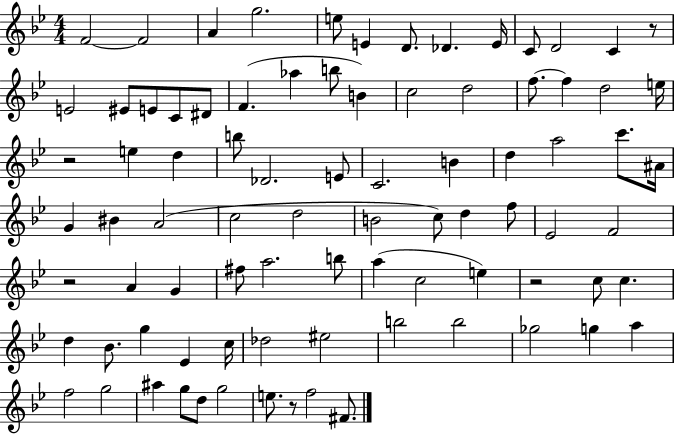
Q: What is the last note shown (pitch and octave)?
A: F#4